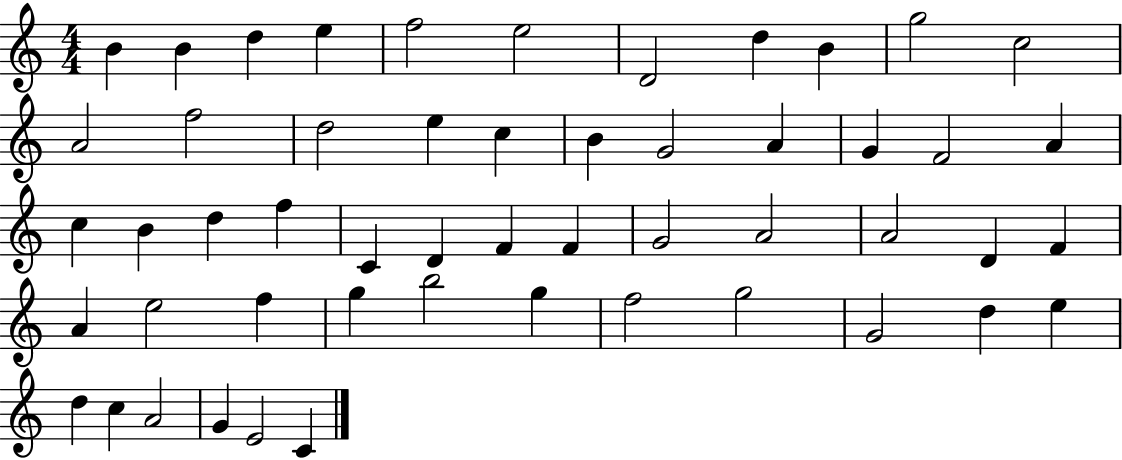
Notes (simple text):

B4/q B4/q D5/q E5/q F5/h E5/h D4/h D5/q B4/q G5/h C5/h A4/h F5/h D5/h E5/q C5/q B4/q G4/h A4/q G4/q F4/h A4/q C5/q B4/q D5/q F5/q C4/q D4/q F4/q F4/q G4/h A4/h A4/h D4/q F4/q A4/q E5/h F5/q G5/q B5/h G5/q F5/h G5/h G4/h D5/q E5/q D5/q C5/q A4/h G4/q E4/h C4/q